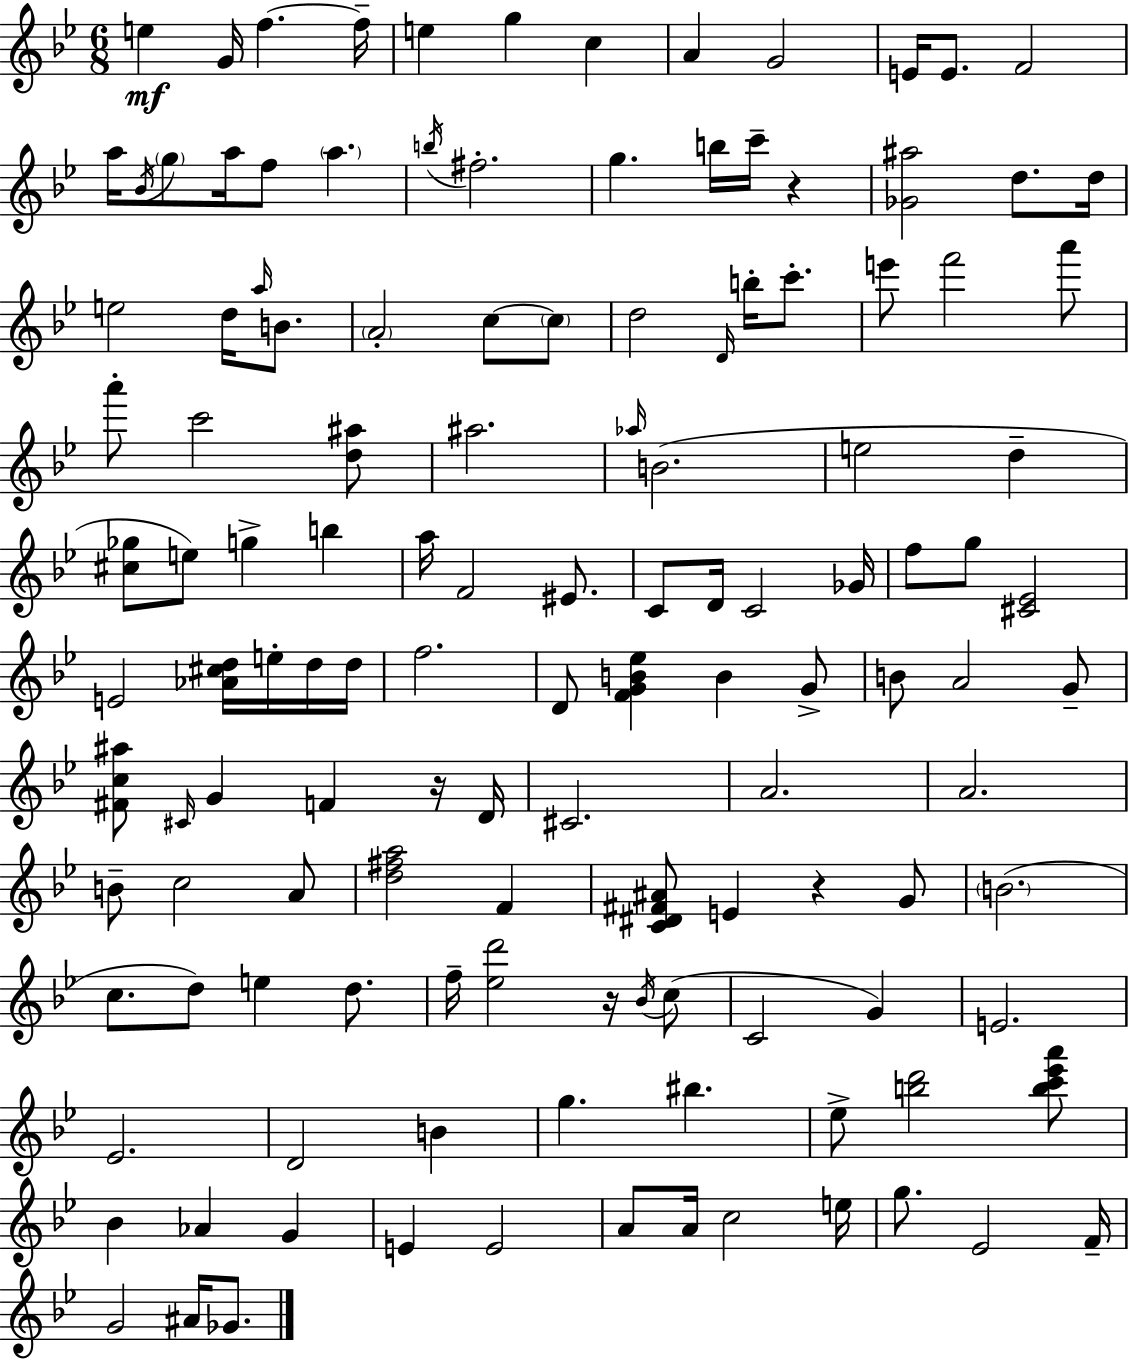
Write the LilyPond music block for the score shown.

{
  \clef treble
  \numericTimeSignature
  \time 6/8
  \key g \minor
  e''4\mf g'16 f''4.~ f''16-- | e''4 g''4 c''4 | a'4 g'2 | e'16 e'8. f'2 | \break a''16 \acciaccatura { bes'16 } \parenthesize g''8 a''16 f''8 \parenthesize a''4. | \acciaccatura { b''16 } fis''2.-. | g''4. b''16 c'''16-- r4 | <ges' ais''>2 d''8. d''16 | \break e''2 d''16 \grace { a''16 } b'8. | \parenthesize a'2-. c''8~ \parenthesize c''8 | d''2 \grace { d'16 } b''16-. c'''8.-. | e'''8 f'''2 a'''8 | \break a'''8-. c'''2 <d'' ais''>8 | ais''2. | \grace { aes''16 }( b'2. | e''2 d''4-- | \break <cis'' ges''>8 e''8) g''4-> b''4 | a''16 f'2 eis'8. | c'8 d'16 c'2 ges'16 | f''8 g''8 <cis' ees'>2 | \break e'2 <aes' cis'' d''>16 e''16-. d''16 d''16 | f''2. | d'8 <f' g' b' ees''>4 b'4 g'8-> | b'8 a'2 g'8-- | \break <fis' c'' ais''>8 \grace { cis'16 } g'4 f'4 r16 d'16 | cis'2. | a'2. | a'2. | \break b'8-- c''2 a'8 | <d'' fis'' a''>2 f'4 | <c' dis' fis' ais'>8 e'4 r4 g'8 | \parenthesize b'2.( | \break c''8. d''8) e''4 d''8. | f''16-- <ees'' d'''>2 r16 \acciaccatura { bes'16 }( c''8 | c'2 g'4) | e'2. | \break ees'2. | d'2 b'4 | g''4. bis''4. | ees''8-> <b'' d'''>2 <b'' c''' ees''' a'''>8 | \break bes'4 aes'4 g'4 | e'4 e'2 | a'8 a'16 c''2 e''16 | g''8. ees'2 f'16-- | \break g'2 ais'16 ges'8. | \bar "|."
}